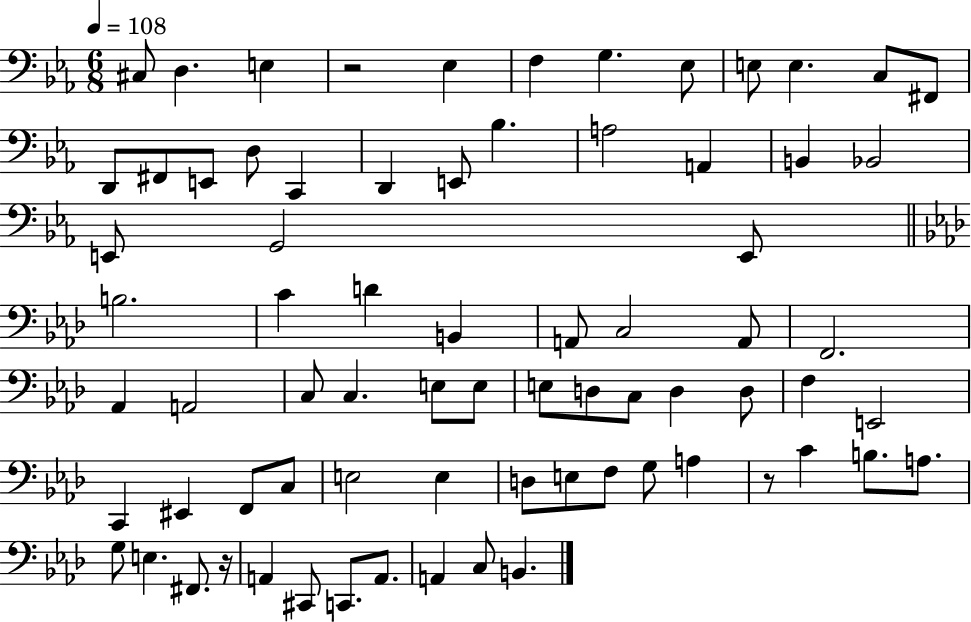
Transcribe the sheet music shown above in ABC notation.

X:1
T:
M:6/8
L:1/8
Q:1/4=108
K:Eb clef=bass
^C, D,3 =E,2 | z4 E,2 | F,2 G,3 E, | =E, =E,3 C, ^F,, |
D,, ^F,, =E,, D, C,,2 | D,,2 =E,, B,3 | =A,4 =A,,2 | =B,,2 _B,,4 |
=E,, G,,4 =E,, ||
K:Ab clef=bass
=B,6 | C2 =D2 =B,,2 | =A,, C,4 =A,, | F,,6 |
A,,2 =A,,4 | C, C,3 =E, =E, | =E, =D, C, =D,2 =D, | F,2 =E,,4 |
C,,2 ^E,,2 F,, C, | =E,4 =E,2 | =D, =E, F, G, =A,2 | z C2 =B,3/2 =A,3/2 |
G, =E,3 ^F,,3/2 z/2 | =A,,2 ^C,, =C,,3/2 =A,,3/2 | =A,,2 C, =B,,3 |]